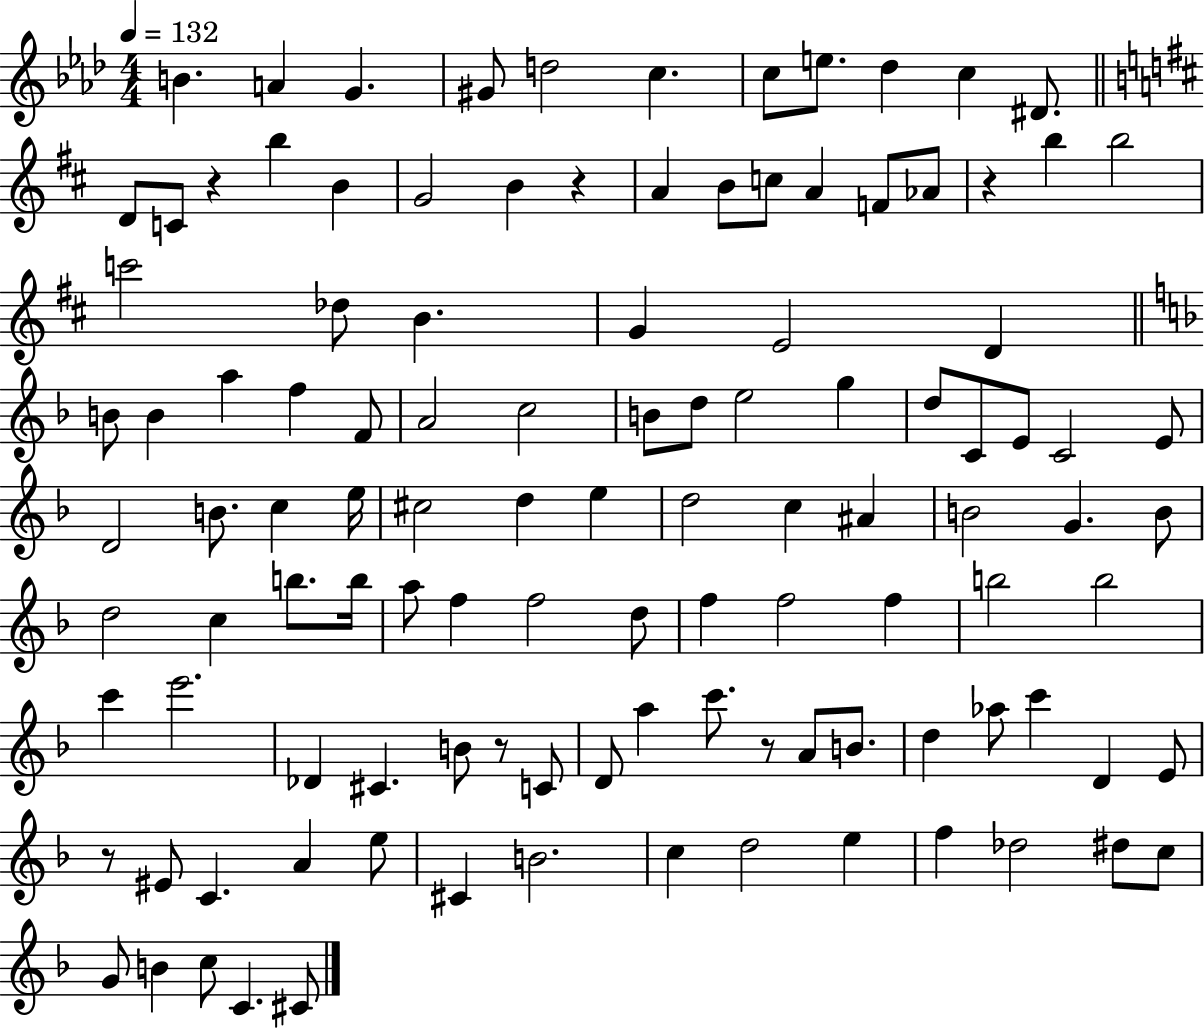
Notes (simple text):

B4/q. A4/q G4/q. G#4/e D5/h C5/q. C5/e E5/e. Db5/q C5/q D#4/e. D4/e C4/e R/q B5/q B4/q G4/h B4/q R/q A4/q B4/e C5/e A4/q F4/e Ab4/e R/q B5/q B5/h C6/h Db5/e B4/q. G4/q E4/h D4/q B4/e B4/q A5/q F5/q F4/e A4/h C5/h B4/e D5/e E5/h G5/q D5/e C4/e E4/e C4/h E4/e D4/h B4/e. C5/q E5/s C#5/h D5/q E5/q D5/h C5/q A#4/q B4/h G4/q. B4/e D5/h C5/q B5/e. B5/s A5/e F5/q F5/h D5/e F5/q F5/h F5/q B5/h B5/h C6/q E6/h. Db4/q C#4/q. B4/e R/e C4/e D4/e A5/q C6/e. R/e A4/e B4/e. D5/q Ab5/e C6/q D4/q E4/e R/e E#4/e C4/q. A4/q E5/e C#4/q B4/h. C5/q D5/h E5/q F5/q Db5/h D#5/e C5/e G4/e B4/q C5/e C4/q. C#4/e